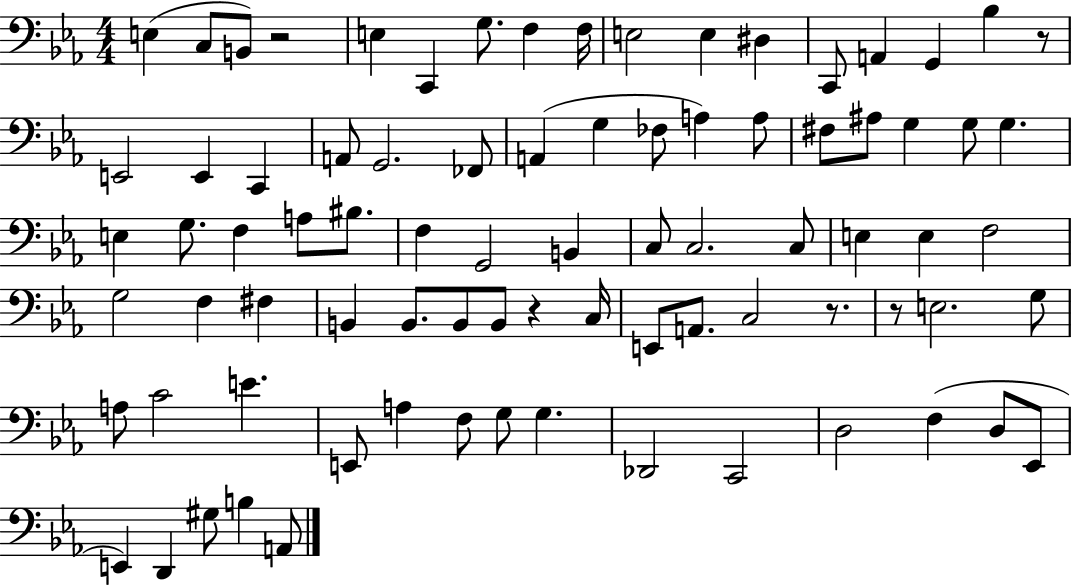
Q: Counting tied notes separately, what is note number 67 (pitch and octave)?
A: Db2